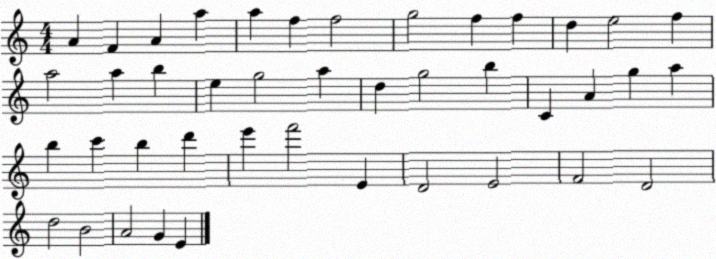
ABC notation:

X:1
T:
M:4/4
L:1/8
K:C
A2 F2 A2 a2 | a2 f2 f4 | g4 f2 f2 | d2 e4 f2 |
a4 a2 b2 | e2 g4 a2 | d2 g4 b2 | C2 A2 g2 a2 |
b2 c'2 b2 d'2 | e'2 f'4 E2 | D4 E4 | F4 D4 |
d4 B4 | A4 G2 E2 |]